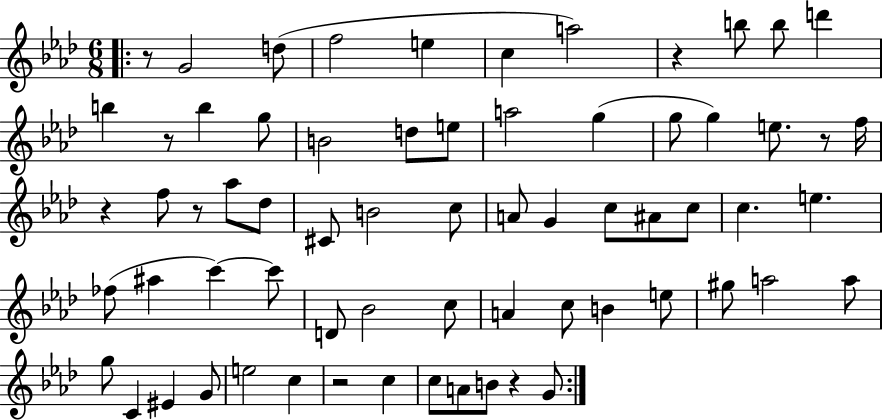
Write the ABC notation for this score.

X:1
T:
M:6/8
L:1/8
K:Ab
|: z G4 (=d | f4 =e2 | c2 =a4) | z2 =b =b =d'2 |
=b2 z =b2 g | =B4 =d =e | =a4 (g2 | g g2) =e3/2 z f/2 |
z2 f z a d | ^C =B4 =c | =A G2 c ^A c | c3 =e3 |
(_f ^a2 c'2-) c' | =D B4 c | =A2 c =B2 =e | ^g =a4 =a |
g C2 ^E2 G | =e4 c2 | z4 c2 | c =A =B z2 G :|